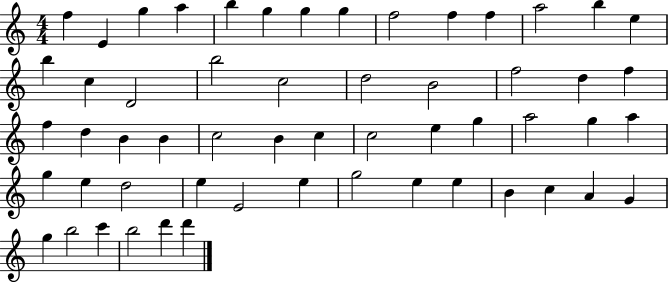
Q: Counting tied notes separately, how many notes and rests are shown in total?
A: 56